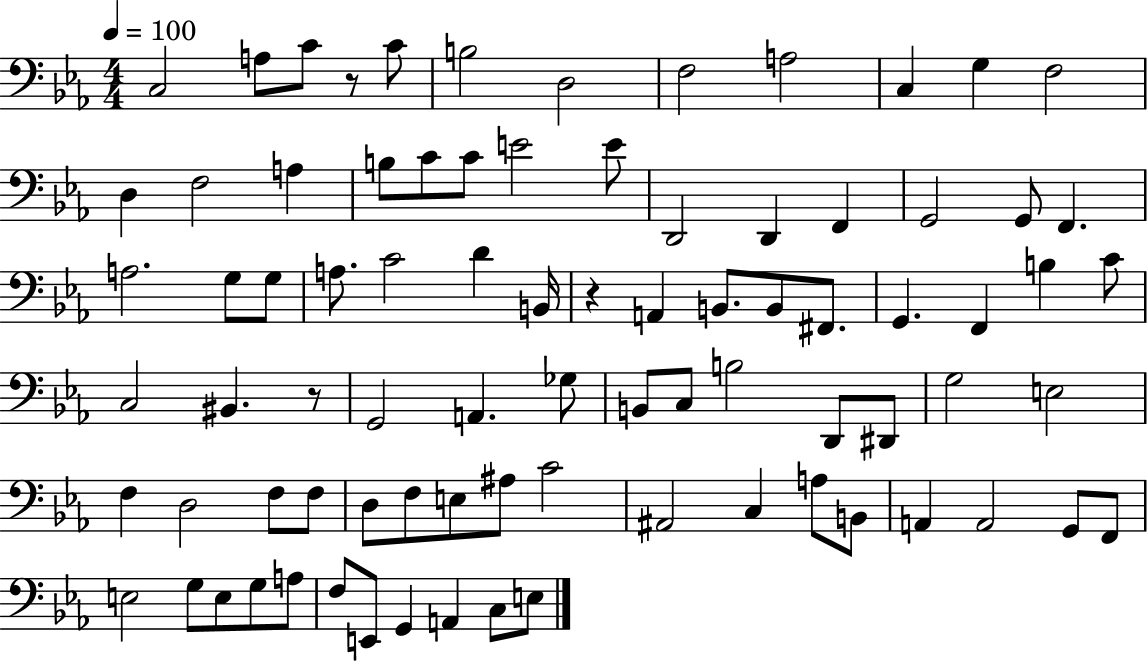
X:1
T:
M:4/4
L:1/8
Q:1/4=100
K:Eb clef=bass
C,4 =A, C z C | =B,4 D,4 | F,4 =A,4 | C,2 G,2 F,4 |
D,2 F,4 =A,2 | =B, C C =E4 =E | D,,4 D,,2 F,,2 | G,,4 G,, F,,3 |
=A,6 G, G, | =A,3/2 C4 D2 =B,,/2 | z2 =A,,2 =B,,3/2 =B,, ^F,,3/2 | G,,3 F,,2 =B,2 C |
C,4 ^B,,3 z | G,,4 =A,,3 _G, | =B,, C, =B,4 D,, ^D,, | G,4 =E,4 |
F,2 D,4 F, F, | D, F, =E, ^A, C4 | ^A,,4 C,2 =A, =B,, | =A,,2 =A,,4 G,, F,, |
=E,4 G, =E, G, =A, | F, =E,, G,,2 =A,,2 C, =E, |]